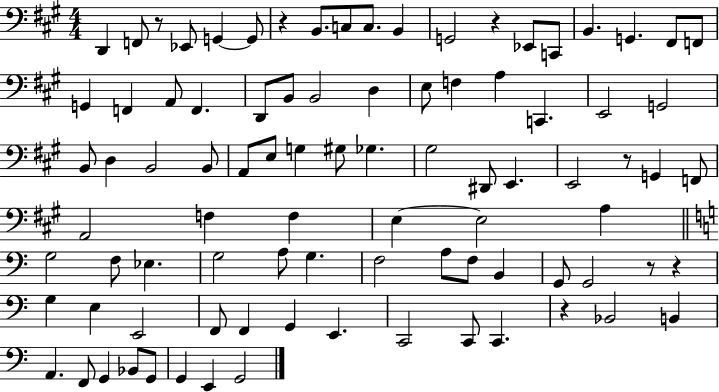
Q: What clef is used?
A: bass